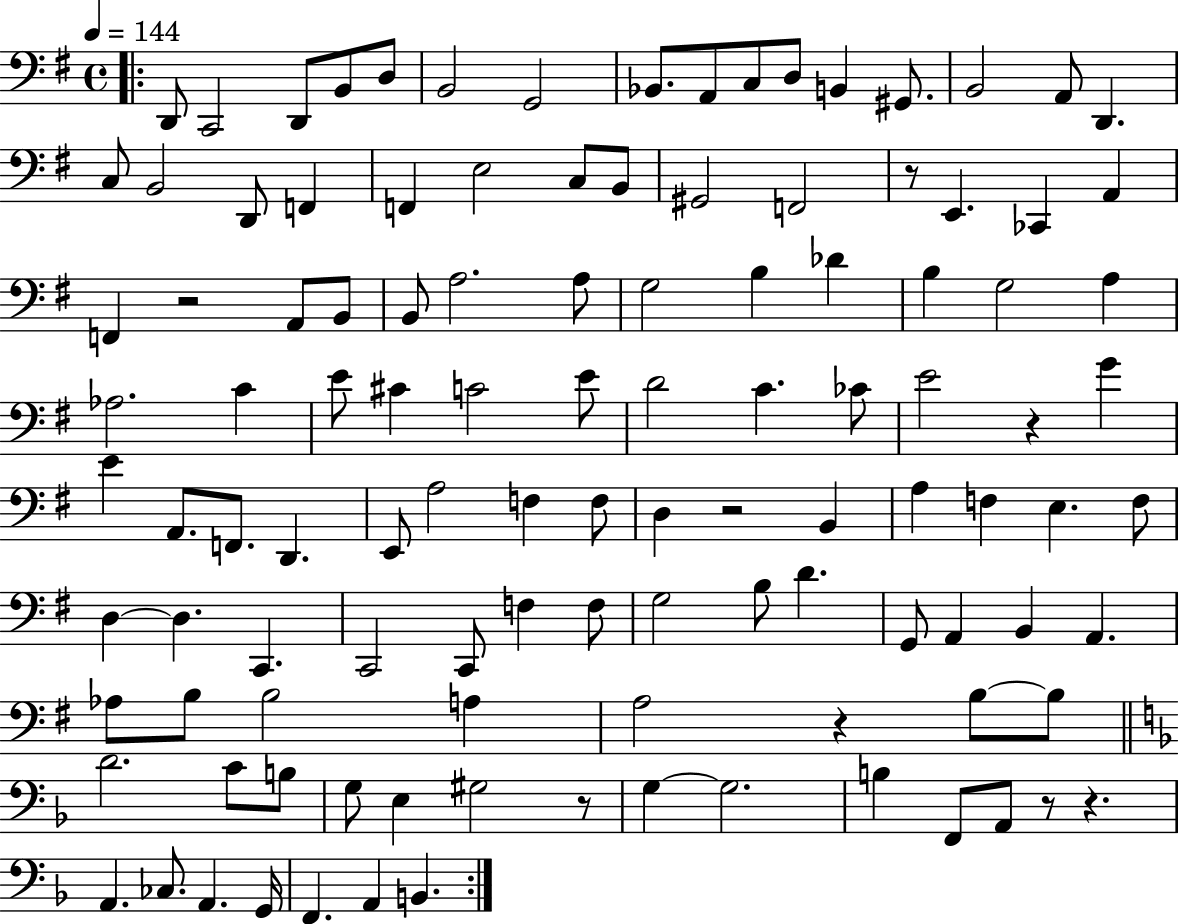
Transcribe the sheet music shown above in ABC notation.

X:1
T:
M:C
L:1/8
Q:1/4=144
K:G clef=bass
|: D,, C,,4 D,, B,, D, | B,,4 G,,4 | _B,,3/2 A,, C, D, =B,,2 ^G,,3/2 | B,,4 A,, D,,3 |
C, B,,4 D,, =F,,2 | =F,,2 E,4 C, B,, | ^G,,4 =F,,4 | z E,,3 _C,,2 A,,2 |
=F,,2 z4 A,, B,, | B,, A,6 A, | G,4 B,2 _D2 | B,2 G,4 A,2 |
_A,6 C2 | E ^C2 =C4 E | D4 C3 _C | E4 z2 G2 |
E2 A,,3/2 =F,,3/2 D,,3 | E,, A,4 =F,2 =F, | D,2 z4 B,,2 | A,2 =F,2 E,3 =F, |
D,2- D,3 C,,3 | C,,4 C,, =F,2 =F, | G,4 B, D3 | G,, A,,2 B,,2 A,,3 |
_A, B, B,4 =A,2 | A,4 z2 B,- B, ||
K:Dm clef=bass
D6 C =B, | G, E,2 ^G,4 z | G,2- G,6 | =B,2 F,, A,, z z3 |
A,,3 _C,3/2 A,,3 G,,/2 | F,,3 A,,2 =B,,3 :|